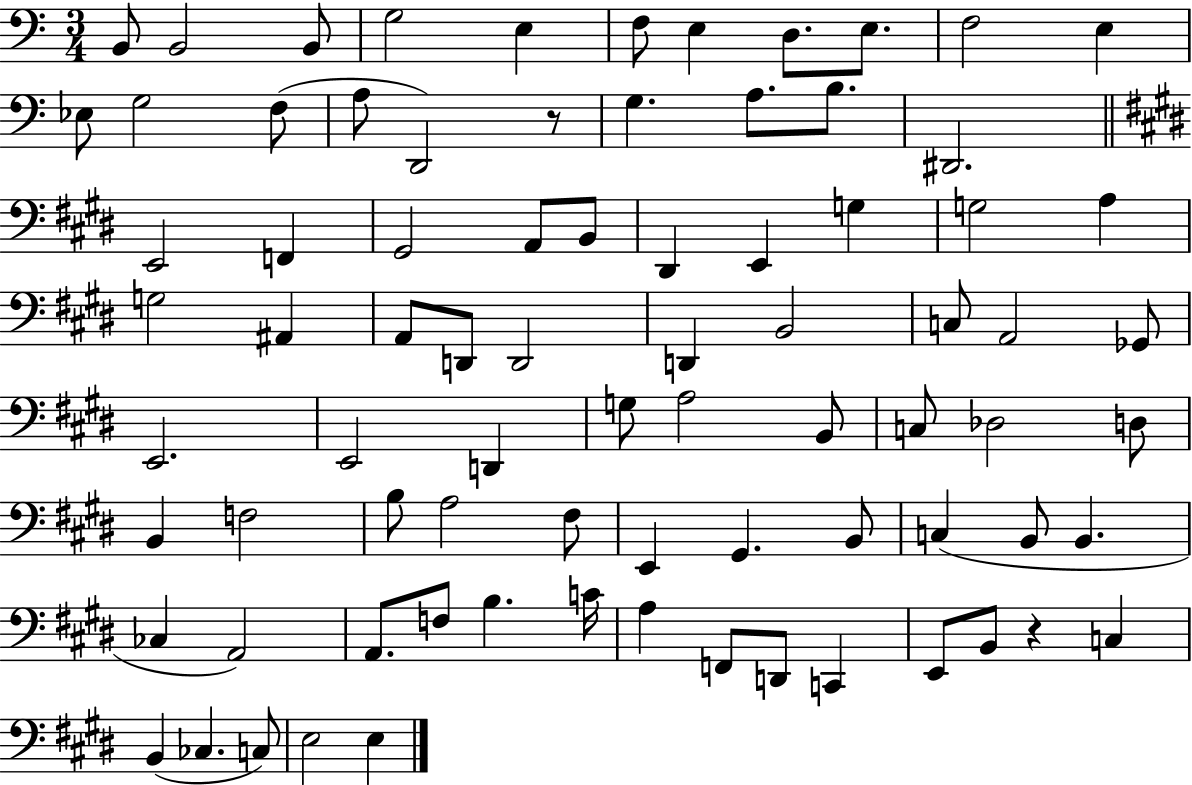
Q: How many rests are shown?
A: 2